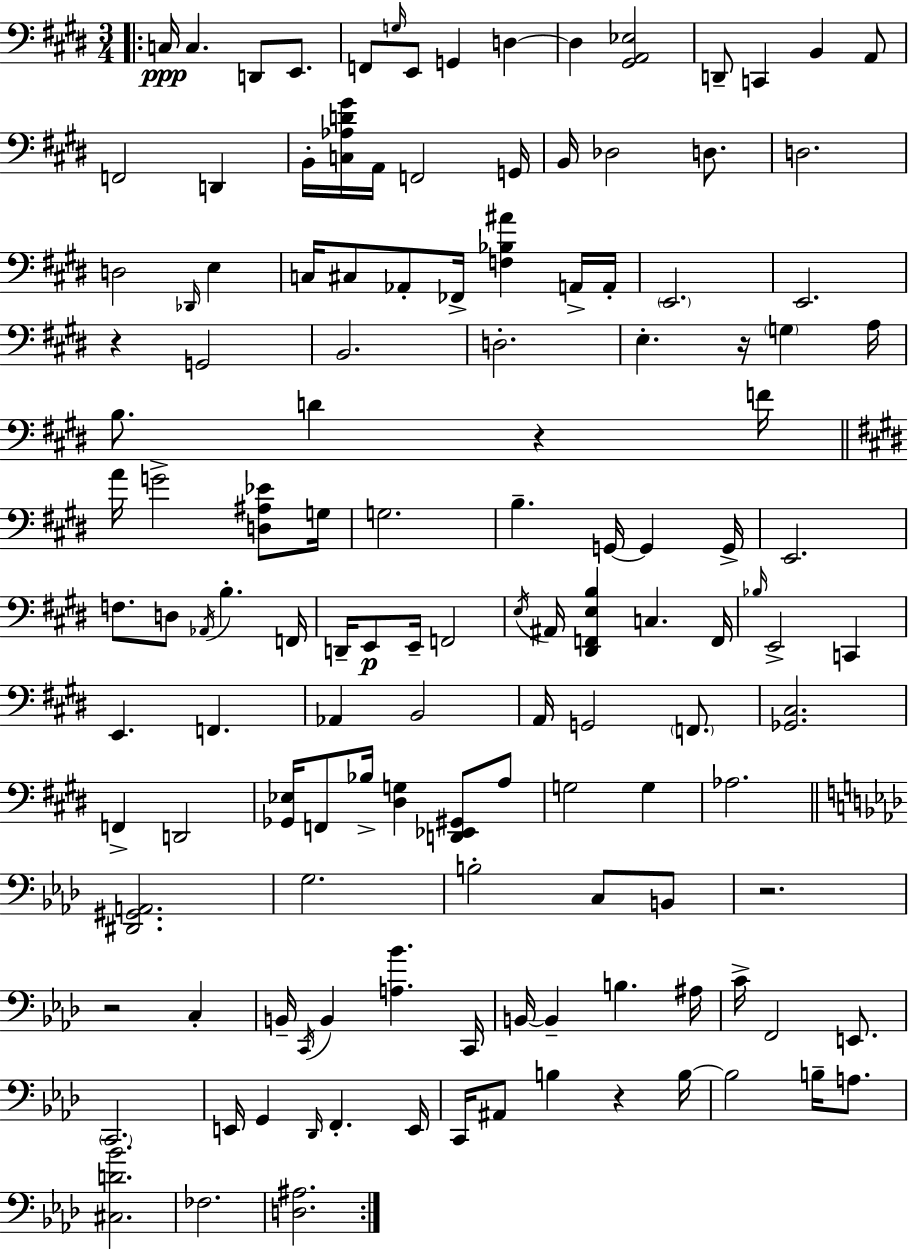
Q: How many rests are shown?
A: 6